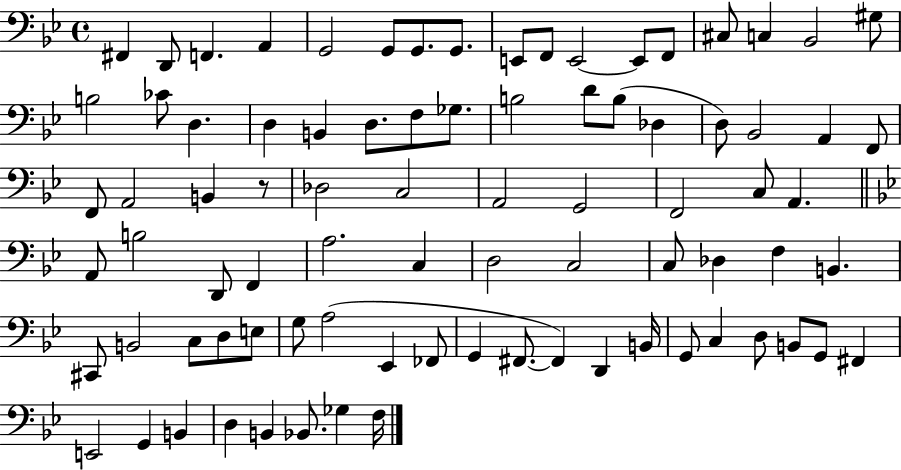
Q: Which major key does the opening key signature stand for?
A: Bb major